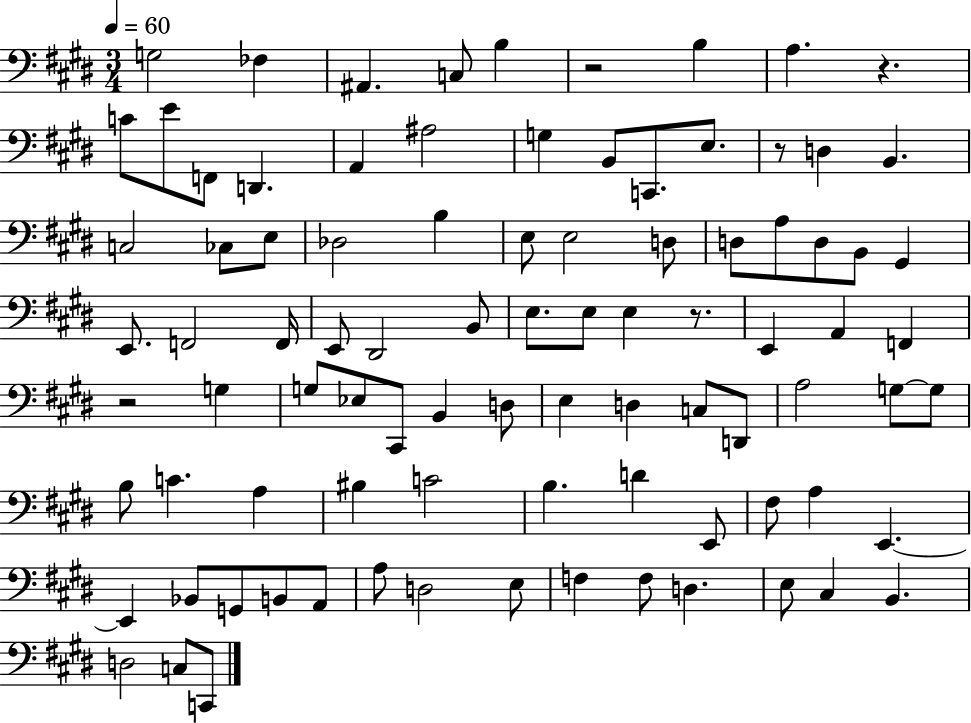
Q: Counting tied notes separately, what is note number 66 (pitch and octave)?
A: F#3